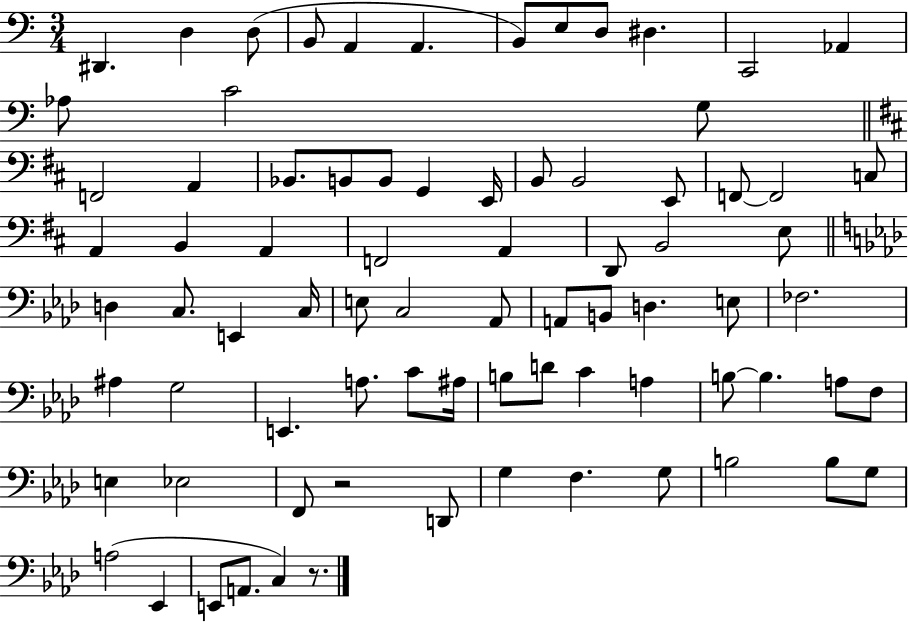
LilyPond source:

{
  \clef bass
  \numericTimeSignature
  \time 3/4
  \key c \major
  dis,4. d4 d8( | b,8 a,4 a,4. | b,8) e8 d8 dis4. | c,2 aes,4 | \break aes8 c'2 g8 | \bar "||" \break \key d \major f,2 a,4 | bes,8. b,8 b,8 g,4 e,16 | b,8 b,2 e,8 | f,8~ f,2 c8 | \break a,4 b,4 a,4 | f,2 a,4 | d,8 b,2 e8 | \bar "||" \break \key f \minor d4 c8. e,4 c16 | e8 c2 aes,8 | a,8 b,8 d4. e8 | fes2. | \break ais4 g2 | e,4. a8. c'8 ais16 | b8 d'8 c'4 a4 | b8~ b4. a8 f8 | \break e4 ees2 | f,8 r2 d,8 | g4 f4. g8 | b2 b8 g8 | \break a2( ees,4 | e,8 a,8. c4) r8. | \bar "|."
}